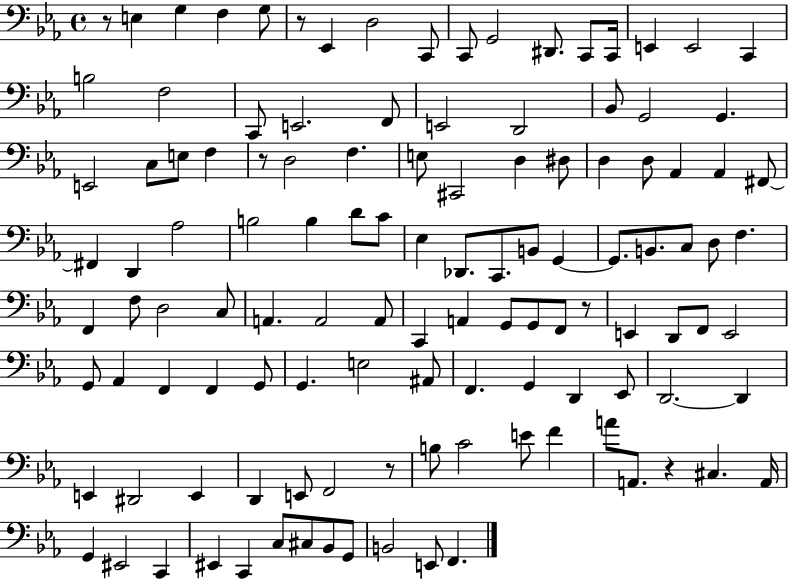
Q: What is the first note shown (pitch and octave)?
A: E3